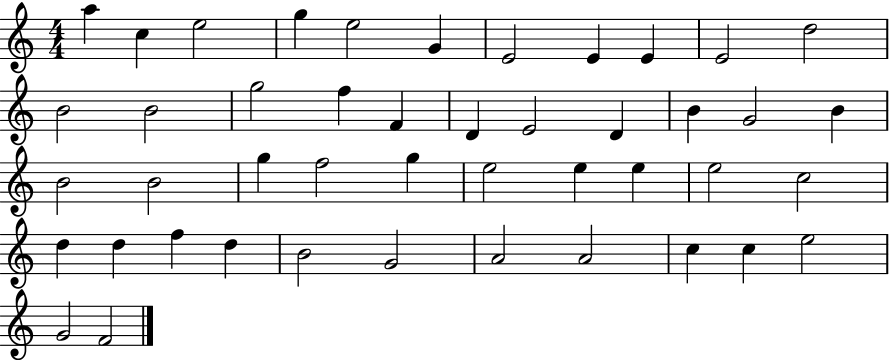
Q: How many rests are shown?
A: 0